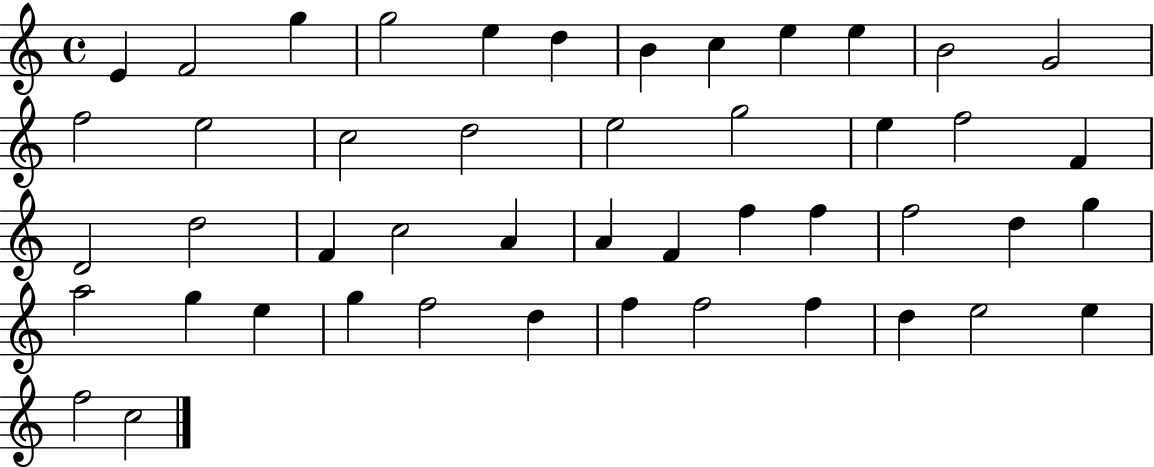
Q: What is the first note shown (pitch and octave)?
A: E4